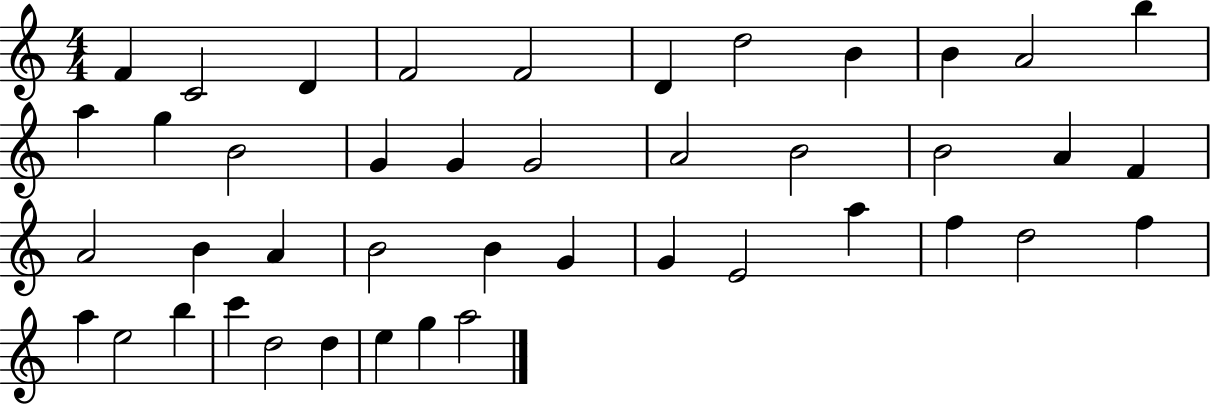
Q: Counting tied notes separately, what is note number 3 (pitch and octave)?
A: D4